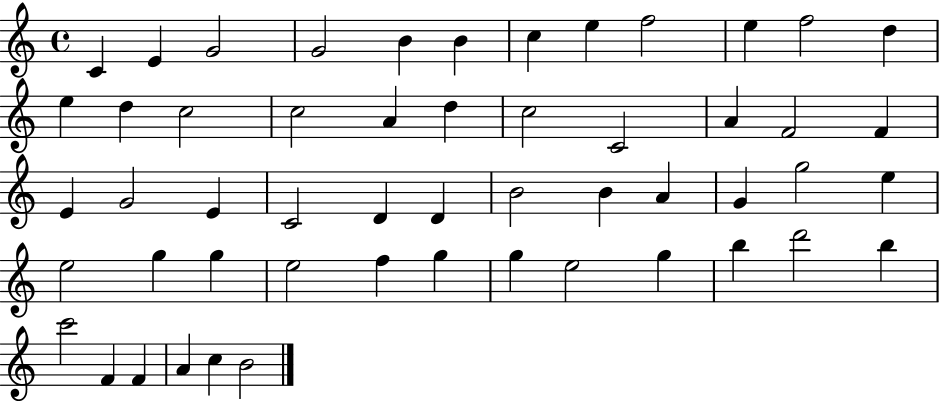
C4/q E4/q G4/h G4/h B4/q B4/q C5/q E5/q F5/h E5/q F5/h D5/q E5/q D5/q C5/h C5/h A4/q D5/q C5/h C4/h A4/q F4/h F4/q E4/q G4/h E4/q C4/h D4/q D4/q B4/h B4/q A4/q G4/q G5/h E5/q E5/h G5/q G5/q E5/h F5/q G5/q G5/q E5/h G5/q B5/q D6/h B5/q C6/h F4/q F4/q A4/q C5/q B4/h